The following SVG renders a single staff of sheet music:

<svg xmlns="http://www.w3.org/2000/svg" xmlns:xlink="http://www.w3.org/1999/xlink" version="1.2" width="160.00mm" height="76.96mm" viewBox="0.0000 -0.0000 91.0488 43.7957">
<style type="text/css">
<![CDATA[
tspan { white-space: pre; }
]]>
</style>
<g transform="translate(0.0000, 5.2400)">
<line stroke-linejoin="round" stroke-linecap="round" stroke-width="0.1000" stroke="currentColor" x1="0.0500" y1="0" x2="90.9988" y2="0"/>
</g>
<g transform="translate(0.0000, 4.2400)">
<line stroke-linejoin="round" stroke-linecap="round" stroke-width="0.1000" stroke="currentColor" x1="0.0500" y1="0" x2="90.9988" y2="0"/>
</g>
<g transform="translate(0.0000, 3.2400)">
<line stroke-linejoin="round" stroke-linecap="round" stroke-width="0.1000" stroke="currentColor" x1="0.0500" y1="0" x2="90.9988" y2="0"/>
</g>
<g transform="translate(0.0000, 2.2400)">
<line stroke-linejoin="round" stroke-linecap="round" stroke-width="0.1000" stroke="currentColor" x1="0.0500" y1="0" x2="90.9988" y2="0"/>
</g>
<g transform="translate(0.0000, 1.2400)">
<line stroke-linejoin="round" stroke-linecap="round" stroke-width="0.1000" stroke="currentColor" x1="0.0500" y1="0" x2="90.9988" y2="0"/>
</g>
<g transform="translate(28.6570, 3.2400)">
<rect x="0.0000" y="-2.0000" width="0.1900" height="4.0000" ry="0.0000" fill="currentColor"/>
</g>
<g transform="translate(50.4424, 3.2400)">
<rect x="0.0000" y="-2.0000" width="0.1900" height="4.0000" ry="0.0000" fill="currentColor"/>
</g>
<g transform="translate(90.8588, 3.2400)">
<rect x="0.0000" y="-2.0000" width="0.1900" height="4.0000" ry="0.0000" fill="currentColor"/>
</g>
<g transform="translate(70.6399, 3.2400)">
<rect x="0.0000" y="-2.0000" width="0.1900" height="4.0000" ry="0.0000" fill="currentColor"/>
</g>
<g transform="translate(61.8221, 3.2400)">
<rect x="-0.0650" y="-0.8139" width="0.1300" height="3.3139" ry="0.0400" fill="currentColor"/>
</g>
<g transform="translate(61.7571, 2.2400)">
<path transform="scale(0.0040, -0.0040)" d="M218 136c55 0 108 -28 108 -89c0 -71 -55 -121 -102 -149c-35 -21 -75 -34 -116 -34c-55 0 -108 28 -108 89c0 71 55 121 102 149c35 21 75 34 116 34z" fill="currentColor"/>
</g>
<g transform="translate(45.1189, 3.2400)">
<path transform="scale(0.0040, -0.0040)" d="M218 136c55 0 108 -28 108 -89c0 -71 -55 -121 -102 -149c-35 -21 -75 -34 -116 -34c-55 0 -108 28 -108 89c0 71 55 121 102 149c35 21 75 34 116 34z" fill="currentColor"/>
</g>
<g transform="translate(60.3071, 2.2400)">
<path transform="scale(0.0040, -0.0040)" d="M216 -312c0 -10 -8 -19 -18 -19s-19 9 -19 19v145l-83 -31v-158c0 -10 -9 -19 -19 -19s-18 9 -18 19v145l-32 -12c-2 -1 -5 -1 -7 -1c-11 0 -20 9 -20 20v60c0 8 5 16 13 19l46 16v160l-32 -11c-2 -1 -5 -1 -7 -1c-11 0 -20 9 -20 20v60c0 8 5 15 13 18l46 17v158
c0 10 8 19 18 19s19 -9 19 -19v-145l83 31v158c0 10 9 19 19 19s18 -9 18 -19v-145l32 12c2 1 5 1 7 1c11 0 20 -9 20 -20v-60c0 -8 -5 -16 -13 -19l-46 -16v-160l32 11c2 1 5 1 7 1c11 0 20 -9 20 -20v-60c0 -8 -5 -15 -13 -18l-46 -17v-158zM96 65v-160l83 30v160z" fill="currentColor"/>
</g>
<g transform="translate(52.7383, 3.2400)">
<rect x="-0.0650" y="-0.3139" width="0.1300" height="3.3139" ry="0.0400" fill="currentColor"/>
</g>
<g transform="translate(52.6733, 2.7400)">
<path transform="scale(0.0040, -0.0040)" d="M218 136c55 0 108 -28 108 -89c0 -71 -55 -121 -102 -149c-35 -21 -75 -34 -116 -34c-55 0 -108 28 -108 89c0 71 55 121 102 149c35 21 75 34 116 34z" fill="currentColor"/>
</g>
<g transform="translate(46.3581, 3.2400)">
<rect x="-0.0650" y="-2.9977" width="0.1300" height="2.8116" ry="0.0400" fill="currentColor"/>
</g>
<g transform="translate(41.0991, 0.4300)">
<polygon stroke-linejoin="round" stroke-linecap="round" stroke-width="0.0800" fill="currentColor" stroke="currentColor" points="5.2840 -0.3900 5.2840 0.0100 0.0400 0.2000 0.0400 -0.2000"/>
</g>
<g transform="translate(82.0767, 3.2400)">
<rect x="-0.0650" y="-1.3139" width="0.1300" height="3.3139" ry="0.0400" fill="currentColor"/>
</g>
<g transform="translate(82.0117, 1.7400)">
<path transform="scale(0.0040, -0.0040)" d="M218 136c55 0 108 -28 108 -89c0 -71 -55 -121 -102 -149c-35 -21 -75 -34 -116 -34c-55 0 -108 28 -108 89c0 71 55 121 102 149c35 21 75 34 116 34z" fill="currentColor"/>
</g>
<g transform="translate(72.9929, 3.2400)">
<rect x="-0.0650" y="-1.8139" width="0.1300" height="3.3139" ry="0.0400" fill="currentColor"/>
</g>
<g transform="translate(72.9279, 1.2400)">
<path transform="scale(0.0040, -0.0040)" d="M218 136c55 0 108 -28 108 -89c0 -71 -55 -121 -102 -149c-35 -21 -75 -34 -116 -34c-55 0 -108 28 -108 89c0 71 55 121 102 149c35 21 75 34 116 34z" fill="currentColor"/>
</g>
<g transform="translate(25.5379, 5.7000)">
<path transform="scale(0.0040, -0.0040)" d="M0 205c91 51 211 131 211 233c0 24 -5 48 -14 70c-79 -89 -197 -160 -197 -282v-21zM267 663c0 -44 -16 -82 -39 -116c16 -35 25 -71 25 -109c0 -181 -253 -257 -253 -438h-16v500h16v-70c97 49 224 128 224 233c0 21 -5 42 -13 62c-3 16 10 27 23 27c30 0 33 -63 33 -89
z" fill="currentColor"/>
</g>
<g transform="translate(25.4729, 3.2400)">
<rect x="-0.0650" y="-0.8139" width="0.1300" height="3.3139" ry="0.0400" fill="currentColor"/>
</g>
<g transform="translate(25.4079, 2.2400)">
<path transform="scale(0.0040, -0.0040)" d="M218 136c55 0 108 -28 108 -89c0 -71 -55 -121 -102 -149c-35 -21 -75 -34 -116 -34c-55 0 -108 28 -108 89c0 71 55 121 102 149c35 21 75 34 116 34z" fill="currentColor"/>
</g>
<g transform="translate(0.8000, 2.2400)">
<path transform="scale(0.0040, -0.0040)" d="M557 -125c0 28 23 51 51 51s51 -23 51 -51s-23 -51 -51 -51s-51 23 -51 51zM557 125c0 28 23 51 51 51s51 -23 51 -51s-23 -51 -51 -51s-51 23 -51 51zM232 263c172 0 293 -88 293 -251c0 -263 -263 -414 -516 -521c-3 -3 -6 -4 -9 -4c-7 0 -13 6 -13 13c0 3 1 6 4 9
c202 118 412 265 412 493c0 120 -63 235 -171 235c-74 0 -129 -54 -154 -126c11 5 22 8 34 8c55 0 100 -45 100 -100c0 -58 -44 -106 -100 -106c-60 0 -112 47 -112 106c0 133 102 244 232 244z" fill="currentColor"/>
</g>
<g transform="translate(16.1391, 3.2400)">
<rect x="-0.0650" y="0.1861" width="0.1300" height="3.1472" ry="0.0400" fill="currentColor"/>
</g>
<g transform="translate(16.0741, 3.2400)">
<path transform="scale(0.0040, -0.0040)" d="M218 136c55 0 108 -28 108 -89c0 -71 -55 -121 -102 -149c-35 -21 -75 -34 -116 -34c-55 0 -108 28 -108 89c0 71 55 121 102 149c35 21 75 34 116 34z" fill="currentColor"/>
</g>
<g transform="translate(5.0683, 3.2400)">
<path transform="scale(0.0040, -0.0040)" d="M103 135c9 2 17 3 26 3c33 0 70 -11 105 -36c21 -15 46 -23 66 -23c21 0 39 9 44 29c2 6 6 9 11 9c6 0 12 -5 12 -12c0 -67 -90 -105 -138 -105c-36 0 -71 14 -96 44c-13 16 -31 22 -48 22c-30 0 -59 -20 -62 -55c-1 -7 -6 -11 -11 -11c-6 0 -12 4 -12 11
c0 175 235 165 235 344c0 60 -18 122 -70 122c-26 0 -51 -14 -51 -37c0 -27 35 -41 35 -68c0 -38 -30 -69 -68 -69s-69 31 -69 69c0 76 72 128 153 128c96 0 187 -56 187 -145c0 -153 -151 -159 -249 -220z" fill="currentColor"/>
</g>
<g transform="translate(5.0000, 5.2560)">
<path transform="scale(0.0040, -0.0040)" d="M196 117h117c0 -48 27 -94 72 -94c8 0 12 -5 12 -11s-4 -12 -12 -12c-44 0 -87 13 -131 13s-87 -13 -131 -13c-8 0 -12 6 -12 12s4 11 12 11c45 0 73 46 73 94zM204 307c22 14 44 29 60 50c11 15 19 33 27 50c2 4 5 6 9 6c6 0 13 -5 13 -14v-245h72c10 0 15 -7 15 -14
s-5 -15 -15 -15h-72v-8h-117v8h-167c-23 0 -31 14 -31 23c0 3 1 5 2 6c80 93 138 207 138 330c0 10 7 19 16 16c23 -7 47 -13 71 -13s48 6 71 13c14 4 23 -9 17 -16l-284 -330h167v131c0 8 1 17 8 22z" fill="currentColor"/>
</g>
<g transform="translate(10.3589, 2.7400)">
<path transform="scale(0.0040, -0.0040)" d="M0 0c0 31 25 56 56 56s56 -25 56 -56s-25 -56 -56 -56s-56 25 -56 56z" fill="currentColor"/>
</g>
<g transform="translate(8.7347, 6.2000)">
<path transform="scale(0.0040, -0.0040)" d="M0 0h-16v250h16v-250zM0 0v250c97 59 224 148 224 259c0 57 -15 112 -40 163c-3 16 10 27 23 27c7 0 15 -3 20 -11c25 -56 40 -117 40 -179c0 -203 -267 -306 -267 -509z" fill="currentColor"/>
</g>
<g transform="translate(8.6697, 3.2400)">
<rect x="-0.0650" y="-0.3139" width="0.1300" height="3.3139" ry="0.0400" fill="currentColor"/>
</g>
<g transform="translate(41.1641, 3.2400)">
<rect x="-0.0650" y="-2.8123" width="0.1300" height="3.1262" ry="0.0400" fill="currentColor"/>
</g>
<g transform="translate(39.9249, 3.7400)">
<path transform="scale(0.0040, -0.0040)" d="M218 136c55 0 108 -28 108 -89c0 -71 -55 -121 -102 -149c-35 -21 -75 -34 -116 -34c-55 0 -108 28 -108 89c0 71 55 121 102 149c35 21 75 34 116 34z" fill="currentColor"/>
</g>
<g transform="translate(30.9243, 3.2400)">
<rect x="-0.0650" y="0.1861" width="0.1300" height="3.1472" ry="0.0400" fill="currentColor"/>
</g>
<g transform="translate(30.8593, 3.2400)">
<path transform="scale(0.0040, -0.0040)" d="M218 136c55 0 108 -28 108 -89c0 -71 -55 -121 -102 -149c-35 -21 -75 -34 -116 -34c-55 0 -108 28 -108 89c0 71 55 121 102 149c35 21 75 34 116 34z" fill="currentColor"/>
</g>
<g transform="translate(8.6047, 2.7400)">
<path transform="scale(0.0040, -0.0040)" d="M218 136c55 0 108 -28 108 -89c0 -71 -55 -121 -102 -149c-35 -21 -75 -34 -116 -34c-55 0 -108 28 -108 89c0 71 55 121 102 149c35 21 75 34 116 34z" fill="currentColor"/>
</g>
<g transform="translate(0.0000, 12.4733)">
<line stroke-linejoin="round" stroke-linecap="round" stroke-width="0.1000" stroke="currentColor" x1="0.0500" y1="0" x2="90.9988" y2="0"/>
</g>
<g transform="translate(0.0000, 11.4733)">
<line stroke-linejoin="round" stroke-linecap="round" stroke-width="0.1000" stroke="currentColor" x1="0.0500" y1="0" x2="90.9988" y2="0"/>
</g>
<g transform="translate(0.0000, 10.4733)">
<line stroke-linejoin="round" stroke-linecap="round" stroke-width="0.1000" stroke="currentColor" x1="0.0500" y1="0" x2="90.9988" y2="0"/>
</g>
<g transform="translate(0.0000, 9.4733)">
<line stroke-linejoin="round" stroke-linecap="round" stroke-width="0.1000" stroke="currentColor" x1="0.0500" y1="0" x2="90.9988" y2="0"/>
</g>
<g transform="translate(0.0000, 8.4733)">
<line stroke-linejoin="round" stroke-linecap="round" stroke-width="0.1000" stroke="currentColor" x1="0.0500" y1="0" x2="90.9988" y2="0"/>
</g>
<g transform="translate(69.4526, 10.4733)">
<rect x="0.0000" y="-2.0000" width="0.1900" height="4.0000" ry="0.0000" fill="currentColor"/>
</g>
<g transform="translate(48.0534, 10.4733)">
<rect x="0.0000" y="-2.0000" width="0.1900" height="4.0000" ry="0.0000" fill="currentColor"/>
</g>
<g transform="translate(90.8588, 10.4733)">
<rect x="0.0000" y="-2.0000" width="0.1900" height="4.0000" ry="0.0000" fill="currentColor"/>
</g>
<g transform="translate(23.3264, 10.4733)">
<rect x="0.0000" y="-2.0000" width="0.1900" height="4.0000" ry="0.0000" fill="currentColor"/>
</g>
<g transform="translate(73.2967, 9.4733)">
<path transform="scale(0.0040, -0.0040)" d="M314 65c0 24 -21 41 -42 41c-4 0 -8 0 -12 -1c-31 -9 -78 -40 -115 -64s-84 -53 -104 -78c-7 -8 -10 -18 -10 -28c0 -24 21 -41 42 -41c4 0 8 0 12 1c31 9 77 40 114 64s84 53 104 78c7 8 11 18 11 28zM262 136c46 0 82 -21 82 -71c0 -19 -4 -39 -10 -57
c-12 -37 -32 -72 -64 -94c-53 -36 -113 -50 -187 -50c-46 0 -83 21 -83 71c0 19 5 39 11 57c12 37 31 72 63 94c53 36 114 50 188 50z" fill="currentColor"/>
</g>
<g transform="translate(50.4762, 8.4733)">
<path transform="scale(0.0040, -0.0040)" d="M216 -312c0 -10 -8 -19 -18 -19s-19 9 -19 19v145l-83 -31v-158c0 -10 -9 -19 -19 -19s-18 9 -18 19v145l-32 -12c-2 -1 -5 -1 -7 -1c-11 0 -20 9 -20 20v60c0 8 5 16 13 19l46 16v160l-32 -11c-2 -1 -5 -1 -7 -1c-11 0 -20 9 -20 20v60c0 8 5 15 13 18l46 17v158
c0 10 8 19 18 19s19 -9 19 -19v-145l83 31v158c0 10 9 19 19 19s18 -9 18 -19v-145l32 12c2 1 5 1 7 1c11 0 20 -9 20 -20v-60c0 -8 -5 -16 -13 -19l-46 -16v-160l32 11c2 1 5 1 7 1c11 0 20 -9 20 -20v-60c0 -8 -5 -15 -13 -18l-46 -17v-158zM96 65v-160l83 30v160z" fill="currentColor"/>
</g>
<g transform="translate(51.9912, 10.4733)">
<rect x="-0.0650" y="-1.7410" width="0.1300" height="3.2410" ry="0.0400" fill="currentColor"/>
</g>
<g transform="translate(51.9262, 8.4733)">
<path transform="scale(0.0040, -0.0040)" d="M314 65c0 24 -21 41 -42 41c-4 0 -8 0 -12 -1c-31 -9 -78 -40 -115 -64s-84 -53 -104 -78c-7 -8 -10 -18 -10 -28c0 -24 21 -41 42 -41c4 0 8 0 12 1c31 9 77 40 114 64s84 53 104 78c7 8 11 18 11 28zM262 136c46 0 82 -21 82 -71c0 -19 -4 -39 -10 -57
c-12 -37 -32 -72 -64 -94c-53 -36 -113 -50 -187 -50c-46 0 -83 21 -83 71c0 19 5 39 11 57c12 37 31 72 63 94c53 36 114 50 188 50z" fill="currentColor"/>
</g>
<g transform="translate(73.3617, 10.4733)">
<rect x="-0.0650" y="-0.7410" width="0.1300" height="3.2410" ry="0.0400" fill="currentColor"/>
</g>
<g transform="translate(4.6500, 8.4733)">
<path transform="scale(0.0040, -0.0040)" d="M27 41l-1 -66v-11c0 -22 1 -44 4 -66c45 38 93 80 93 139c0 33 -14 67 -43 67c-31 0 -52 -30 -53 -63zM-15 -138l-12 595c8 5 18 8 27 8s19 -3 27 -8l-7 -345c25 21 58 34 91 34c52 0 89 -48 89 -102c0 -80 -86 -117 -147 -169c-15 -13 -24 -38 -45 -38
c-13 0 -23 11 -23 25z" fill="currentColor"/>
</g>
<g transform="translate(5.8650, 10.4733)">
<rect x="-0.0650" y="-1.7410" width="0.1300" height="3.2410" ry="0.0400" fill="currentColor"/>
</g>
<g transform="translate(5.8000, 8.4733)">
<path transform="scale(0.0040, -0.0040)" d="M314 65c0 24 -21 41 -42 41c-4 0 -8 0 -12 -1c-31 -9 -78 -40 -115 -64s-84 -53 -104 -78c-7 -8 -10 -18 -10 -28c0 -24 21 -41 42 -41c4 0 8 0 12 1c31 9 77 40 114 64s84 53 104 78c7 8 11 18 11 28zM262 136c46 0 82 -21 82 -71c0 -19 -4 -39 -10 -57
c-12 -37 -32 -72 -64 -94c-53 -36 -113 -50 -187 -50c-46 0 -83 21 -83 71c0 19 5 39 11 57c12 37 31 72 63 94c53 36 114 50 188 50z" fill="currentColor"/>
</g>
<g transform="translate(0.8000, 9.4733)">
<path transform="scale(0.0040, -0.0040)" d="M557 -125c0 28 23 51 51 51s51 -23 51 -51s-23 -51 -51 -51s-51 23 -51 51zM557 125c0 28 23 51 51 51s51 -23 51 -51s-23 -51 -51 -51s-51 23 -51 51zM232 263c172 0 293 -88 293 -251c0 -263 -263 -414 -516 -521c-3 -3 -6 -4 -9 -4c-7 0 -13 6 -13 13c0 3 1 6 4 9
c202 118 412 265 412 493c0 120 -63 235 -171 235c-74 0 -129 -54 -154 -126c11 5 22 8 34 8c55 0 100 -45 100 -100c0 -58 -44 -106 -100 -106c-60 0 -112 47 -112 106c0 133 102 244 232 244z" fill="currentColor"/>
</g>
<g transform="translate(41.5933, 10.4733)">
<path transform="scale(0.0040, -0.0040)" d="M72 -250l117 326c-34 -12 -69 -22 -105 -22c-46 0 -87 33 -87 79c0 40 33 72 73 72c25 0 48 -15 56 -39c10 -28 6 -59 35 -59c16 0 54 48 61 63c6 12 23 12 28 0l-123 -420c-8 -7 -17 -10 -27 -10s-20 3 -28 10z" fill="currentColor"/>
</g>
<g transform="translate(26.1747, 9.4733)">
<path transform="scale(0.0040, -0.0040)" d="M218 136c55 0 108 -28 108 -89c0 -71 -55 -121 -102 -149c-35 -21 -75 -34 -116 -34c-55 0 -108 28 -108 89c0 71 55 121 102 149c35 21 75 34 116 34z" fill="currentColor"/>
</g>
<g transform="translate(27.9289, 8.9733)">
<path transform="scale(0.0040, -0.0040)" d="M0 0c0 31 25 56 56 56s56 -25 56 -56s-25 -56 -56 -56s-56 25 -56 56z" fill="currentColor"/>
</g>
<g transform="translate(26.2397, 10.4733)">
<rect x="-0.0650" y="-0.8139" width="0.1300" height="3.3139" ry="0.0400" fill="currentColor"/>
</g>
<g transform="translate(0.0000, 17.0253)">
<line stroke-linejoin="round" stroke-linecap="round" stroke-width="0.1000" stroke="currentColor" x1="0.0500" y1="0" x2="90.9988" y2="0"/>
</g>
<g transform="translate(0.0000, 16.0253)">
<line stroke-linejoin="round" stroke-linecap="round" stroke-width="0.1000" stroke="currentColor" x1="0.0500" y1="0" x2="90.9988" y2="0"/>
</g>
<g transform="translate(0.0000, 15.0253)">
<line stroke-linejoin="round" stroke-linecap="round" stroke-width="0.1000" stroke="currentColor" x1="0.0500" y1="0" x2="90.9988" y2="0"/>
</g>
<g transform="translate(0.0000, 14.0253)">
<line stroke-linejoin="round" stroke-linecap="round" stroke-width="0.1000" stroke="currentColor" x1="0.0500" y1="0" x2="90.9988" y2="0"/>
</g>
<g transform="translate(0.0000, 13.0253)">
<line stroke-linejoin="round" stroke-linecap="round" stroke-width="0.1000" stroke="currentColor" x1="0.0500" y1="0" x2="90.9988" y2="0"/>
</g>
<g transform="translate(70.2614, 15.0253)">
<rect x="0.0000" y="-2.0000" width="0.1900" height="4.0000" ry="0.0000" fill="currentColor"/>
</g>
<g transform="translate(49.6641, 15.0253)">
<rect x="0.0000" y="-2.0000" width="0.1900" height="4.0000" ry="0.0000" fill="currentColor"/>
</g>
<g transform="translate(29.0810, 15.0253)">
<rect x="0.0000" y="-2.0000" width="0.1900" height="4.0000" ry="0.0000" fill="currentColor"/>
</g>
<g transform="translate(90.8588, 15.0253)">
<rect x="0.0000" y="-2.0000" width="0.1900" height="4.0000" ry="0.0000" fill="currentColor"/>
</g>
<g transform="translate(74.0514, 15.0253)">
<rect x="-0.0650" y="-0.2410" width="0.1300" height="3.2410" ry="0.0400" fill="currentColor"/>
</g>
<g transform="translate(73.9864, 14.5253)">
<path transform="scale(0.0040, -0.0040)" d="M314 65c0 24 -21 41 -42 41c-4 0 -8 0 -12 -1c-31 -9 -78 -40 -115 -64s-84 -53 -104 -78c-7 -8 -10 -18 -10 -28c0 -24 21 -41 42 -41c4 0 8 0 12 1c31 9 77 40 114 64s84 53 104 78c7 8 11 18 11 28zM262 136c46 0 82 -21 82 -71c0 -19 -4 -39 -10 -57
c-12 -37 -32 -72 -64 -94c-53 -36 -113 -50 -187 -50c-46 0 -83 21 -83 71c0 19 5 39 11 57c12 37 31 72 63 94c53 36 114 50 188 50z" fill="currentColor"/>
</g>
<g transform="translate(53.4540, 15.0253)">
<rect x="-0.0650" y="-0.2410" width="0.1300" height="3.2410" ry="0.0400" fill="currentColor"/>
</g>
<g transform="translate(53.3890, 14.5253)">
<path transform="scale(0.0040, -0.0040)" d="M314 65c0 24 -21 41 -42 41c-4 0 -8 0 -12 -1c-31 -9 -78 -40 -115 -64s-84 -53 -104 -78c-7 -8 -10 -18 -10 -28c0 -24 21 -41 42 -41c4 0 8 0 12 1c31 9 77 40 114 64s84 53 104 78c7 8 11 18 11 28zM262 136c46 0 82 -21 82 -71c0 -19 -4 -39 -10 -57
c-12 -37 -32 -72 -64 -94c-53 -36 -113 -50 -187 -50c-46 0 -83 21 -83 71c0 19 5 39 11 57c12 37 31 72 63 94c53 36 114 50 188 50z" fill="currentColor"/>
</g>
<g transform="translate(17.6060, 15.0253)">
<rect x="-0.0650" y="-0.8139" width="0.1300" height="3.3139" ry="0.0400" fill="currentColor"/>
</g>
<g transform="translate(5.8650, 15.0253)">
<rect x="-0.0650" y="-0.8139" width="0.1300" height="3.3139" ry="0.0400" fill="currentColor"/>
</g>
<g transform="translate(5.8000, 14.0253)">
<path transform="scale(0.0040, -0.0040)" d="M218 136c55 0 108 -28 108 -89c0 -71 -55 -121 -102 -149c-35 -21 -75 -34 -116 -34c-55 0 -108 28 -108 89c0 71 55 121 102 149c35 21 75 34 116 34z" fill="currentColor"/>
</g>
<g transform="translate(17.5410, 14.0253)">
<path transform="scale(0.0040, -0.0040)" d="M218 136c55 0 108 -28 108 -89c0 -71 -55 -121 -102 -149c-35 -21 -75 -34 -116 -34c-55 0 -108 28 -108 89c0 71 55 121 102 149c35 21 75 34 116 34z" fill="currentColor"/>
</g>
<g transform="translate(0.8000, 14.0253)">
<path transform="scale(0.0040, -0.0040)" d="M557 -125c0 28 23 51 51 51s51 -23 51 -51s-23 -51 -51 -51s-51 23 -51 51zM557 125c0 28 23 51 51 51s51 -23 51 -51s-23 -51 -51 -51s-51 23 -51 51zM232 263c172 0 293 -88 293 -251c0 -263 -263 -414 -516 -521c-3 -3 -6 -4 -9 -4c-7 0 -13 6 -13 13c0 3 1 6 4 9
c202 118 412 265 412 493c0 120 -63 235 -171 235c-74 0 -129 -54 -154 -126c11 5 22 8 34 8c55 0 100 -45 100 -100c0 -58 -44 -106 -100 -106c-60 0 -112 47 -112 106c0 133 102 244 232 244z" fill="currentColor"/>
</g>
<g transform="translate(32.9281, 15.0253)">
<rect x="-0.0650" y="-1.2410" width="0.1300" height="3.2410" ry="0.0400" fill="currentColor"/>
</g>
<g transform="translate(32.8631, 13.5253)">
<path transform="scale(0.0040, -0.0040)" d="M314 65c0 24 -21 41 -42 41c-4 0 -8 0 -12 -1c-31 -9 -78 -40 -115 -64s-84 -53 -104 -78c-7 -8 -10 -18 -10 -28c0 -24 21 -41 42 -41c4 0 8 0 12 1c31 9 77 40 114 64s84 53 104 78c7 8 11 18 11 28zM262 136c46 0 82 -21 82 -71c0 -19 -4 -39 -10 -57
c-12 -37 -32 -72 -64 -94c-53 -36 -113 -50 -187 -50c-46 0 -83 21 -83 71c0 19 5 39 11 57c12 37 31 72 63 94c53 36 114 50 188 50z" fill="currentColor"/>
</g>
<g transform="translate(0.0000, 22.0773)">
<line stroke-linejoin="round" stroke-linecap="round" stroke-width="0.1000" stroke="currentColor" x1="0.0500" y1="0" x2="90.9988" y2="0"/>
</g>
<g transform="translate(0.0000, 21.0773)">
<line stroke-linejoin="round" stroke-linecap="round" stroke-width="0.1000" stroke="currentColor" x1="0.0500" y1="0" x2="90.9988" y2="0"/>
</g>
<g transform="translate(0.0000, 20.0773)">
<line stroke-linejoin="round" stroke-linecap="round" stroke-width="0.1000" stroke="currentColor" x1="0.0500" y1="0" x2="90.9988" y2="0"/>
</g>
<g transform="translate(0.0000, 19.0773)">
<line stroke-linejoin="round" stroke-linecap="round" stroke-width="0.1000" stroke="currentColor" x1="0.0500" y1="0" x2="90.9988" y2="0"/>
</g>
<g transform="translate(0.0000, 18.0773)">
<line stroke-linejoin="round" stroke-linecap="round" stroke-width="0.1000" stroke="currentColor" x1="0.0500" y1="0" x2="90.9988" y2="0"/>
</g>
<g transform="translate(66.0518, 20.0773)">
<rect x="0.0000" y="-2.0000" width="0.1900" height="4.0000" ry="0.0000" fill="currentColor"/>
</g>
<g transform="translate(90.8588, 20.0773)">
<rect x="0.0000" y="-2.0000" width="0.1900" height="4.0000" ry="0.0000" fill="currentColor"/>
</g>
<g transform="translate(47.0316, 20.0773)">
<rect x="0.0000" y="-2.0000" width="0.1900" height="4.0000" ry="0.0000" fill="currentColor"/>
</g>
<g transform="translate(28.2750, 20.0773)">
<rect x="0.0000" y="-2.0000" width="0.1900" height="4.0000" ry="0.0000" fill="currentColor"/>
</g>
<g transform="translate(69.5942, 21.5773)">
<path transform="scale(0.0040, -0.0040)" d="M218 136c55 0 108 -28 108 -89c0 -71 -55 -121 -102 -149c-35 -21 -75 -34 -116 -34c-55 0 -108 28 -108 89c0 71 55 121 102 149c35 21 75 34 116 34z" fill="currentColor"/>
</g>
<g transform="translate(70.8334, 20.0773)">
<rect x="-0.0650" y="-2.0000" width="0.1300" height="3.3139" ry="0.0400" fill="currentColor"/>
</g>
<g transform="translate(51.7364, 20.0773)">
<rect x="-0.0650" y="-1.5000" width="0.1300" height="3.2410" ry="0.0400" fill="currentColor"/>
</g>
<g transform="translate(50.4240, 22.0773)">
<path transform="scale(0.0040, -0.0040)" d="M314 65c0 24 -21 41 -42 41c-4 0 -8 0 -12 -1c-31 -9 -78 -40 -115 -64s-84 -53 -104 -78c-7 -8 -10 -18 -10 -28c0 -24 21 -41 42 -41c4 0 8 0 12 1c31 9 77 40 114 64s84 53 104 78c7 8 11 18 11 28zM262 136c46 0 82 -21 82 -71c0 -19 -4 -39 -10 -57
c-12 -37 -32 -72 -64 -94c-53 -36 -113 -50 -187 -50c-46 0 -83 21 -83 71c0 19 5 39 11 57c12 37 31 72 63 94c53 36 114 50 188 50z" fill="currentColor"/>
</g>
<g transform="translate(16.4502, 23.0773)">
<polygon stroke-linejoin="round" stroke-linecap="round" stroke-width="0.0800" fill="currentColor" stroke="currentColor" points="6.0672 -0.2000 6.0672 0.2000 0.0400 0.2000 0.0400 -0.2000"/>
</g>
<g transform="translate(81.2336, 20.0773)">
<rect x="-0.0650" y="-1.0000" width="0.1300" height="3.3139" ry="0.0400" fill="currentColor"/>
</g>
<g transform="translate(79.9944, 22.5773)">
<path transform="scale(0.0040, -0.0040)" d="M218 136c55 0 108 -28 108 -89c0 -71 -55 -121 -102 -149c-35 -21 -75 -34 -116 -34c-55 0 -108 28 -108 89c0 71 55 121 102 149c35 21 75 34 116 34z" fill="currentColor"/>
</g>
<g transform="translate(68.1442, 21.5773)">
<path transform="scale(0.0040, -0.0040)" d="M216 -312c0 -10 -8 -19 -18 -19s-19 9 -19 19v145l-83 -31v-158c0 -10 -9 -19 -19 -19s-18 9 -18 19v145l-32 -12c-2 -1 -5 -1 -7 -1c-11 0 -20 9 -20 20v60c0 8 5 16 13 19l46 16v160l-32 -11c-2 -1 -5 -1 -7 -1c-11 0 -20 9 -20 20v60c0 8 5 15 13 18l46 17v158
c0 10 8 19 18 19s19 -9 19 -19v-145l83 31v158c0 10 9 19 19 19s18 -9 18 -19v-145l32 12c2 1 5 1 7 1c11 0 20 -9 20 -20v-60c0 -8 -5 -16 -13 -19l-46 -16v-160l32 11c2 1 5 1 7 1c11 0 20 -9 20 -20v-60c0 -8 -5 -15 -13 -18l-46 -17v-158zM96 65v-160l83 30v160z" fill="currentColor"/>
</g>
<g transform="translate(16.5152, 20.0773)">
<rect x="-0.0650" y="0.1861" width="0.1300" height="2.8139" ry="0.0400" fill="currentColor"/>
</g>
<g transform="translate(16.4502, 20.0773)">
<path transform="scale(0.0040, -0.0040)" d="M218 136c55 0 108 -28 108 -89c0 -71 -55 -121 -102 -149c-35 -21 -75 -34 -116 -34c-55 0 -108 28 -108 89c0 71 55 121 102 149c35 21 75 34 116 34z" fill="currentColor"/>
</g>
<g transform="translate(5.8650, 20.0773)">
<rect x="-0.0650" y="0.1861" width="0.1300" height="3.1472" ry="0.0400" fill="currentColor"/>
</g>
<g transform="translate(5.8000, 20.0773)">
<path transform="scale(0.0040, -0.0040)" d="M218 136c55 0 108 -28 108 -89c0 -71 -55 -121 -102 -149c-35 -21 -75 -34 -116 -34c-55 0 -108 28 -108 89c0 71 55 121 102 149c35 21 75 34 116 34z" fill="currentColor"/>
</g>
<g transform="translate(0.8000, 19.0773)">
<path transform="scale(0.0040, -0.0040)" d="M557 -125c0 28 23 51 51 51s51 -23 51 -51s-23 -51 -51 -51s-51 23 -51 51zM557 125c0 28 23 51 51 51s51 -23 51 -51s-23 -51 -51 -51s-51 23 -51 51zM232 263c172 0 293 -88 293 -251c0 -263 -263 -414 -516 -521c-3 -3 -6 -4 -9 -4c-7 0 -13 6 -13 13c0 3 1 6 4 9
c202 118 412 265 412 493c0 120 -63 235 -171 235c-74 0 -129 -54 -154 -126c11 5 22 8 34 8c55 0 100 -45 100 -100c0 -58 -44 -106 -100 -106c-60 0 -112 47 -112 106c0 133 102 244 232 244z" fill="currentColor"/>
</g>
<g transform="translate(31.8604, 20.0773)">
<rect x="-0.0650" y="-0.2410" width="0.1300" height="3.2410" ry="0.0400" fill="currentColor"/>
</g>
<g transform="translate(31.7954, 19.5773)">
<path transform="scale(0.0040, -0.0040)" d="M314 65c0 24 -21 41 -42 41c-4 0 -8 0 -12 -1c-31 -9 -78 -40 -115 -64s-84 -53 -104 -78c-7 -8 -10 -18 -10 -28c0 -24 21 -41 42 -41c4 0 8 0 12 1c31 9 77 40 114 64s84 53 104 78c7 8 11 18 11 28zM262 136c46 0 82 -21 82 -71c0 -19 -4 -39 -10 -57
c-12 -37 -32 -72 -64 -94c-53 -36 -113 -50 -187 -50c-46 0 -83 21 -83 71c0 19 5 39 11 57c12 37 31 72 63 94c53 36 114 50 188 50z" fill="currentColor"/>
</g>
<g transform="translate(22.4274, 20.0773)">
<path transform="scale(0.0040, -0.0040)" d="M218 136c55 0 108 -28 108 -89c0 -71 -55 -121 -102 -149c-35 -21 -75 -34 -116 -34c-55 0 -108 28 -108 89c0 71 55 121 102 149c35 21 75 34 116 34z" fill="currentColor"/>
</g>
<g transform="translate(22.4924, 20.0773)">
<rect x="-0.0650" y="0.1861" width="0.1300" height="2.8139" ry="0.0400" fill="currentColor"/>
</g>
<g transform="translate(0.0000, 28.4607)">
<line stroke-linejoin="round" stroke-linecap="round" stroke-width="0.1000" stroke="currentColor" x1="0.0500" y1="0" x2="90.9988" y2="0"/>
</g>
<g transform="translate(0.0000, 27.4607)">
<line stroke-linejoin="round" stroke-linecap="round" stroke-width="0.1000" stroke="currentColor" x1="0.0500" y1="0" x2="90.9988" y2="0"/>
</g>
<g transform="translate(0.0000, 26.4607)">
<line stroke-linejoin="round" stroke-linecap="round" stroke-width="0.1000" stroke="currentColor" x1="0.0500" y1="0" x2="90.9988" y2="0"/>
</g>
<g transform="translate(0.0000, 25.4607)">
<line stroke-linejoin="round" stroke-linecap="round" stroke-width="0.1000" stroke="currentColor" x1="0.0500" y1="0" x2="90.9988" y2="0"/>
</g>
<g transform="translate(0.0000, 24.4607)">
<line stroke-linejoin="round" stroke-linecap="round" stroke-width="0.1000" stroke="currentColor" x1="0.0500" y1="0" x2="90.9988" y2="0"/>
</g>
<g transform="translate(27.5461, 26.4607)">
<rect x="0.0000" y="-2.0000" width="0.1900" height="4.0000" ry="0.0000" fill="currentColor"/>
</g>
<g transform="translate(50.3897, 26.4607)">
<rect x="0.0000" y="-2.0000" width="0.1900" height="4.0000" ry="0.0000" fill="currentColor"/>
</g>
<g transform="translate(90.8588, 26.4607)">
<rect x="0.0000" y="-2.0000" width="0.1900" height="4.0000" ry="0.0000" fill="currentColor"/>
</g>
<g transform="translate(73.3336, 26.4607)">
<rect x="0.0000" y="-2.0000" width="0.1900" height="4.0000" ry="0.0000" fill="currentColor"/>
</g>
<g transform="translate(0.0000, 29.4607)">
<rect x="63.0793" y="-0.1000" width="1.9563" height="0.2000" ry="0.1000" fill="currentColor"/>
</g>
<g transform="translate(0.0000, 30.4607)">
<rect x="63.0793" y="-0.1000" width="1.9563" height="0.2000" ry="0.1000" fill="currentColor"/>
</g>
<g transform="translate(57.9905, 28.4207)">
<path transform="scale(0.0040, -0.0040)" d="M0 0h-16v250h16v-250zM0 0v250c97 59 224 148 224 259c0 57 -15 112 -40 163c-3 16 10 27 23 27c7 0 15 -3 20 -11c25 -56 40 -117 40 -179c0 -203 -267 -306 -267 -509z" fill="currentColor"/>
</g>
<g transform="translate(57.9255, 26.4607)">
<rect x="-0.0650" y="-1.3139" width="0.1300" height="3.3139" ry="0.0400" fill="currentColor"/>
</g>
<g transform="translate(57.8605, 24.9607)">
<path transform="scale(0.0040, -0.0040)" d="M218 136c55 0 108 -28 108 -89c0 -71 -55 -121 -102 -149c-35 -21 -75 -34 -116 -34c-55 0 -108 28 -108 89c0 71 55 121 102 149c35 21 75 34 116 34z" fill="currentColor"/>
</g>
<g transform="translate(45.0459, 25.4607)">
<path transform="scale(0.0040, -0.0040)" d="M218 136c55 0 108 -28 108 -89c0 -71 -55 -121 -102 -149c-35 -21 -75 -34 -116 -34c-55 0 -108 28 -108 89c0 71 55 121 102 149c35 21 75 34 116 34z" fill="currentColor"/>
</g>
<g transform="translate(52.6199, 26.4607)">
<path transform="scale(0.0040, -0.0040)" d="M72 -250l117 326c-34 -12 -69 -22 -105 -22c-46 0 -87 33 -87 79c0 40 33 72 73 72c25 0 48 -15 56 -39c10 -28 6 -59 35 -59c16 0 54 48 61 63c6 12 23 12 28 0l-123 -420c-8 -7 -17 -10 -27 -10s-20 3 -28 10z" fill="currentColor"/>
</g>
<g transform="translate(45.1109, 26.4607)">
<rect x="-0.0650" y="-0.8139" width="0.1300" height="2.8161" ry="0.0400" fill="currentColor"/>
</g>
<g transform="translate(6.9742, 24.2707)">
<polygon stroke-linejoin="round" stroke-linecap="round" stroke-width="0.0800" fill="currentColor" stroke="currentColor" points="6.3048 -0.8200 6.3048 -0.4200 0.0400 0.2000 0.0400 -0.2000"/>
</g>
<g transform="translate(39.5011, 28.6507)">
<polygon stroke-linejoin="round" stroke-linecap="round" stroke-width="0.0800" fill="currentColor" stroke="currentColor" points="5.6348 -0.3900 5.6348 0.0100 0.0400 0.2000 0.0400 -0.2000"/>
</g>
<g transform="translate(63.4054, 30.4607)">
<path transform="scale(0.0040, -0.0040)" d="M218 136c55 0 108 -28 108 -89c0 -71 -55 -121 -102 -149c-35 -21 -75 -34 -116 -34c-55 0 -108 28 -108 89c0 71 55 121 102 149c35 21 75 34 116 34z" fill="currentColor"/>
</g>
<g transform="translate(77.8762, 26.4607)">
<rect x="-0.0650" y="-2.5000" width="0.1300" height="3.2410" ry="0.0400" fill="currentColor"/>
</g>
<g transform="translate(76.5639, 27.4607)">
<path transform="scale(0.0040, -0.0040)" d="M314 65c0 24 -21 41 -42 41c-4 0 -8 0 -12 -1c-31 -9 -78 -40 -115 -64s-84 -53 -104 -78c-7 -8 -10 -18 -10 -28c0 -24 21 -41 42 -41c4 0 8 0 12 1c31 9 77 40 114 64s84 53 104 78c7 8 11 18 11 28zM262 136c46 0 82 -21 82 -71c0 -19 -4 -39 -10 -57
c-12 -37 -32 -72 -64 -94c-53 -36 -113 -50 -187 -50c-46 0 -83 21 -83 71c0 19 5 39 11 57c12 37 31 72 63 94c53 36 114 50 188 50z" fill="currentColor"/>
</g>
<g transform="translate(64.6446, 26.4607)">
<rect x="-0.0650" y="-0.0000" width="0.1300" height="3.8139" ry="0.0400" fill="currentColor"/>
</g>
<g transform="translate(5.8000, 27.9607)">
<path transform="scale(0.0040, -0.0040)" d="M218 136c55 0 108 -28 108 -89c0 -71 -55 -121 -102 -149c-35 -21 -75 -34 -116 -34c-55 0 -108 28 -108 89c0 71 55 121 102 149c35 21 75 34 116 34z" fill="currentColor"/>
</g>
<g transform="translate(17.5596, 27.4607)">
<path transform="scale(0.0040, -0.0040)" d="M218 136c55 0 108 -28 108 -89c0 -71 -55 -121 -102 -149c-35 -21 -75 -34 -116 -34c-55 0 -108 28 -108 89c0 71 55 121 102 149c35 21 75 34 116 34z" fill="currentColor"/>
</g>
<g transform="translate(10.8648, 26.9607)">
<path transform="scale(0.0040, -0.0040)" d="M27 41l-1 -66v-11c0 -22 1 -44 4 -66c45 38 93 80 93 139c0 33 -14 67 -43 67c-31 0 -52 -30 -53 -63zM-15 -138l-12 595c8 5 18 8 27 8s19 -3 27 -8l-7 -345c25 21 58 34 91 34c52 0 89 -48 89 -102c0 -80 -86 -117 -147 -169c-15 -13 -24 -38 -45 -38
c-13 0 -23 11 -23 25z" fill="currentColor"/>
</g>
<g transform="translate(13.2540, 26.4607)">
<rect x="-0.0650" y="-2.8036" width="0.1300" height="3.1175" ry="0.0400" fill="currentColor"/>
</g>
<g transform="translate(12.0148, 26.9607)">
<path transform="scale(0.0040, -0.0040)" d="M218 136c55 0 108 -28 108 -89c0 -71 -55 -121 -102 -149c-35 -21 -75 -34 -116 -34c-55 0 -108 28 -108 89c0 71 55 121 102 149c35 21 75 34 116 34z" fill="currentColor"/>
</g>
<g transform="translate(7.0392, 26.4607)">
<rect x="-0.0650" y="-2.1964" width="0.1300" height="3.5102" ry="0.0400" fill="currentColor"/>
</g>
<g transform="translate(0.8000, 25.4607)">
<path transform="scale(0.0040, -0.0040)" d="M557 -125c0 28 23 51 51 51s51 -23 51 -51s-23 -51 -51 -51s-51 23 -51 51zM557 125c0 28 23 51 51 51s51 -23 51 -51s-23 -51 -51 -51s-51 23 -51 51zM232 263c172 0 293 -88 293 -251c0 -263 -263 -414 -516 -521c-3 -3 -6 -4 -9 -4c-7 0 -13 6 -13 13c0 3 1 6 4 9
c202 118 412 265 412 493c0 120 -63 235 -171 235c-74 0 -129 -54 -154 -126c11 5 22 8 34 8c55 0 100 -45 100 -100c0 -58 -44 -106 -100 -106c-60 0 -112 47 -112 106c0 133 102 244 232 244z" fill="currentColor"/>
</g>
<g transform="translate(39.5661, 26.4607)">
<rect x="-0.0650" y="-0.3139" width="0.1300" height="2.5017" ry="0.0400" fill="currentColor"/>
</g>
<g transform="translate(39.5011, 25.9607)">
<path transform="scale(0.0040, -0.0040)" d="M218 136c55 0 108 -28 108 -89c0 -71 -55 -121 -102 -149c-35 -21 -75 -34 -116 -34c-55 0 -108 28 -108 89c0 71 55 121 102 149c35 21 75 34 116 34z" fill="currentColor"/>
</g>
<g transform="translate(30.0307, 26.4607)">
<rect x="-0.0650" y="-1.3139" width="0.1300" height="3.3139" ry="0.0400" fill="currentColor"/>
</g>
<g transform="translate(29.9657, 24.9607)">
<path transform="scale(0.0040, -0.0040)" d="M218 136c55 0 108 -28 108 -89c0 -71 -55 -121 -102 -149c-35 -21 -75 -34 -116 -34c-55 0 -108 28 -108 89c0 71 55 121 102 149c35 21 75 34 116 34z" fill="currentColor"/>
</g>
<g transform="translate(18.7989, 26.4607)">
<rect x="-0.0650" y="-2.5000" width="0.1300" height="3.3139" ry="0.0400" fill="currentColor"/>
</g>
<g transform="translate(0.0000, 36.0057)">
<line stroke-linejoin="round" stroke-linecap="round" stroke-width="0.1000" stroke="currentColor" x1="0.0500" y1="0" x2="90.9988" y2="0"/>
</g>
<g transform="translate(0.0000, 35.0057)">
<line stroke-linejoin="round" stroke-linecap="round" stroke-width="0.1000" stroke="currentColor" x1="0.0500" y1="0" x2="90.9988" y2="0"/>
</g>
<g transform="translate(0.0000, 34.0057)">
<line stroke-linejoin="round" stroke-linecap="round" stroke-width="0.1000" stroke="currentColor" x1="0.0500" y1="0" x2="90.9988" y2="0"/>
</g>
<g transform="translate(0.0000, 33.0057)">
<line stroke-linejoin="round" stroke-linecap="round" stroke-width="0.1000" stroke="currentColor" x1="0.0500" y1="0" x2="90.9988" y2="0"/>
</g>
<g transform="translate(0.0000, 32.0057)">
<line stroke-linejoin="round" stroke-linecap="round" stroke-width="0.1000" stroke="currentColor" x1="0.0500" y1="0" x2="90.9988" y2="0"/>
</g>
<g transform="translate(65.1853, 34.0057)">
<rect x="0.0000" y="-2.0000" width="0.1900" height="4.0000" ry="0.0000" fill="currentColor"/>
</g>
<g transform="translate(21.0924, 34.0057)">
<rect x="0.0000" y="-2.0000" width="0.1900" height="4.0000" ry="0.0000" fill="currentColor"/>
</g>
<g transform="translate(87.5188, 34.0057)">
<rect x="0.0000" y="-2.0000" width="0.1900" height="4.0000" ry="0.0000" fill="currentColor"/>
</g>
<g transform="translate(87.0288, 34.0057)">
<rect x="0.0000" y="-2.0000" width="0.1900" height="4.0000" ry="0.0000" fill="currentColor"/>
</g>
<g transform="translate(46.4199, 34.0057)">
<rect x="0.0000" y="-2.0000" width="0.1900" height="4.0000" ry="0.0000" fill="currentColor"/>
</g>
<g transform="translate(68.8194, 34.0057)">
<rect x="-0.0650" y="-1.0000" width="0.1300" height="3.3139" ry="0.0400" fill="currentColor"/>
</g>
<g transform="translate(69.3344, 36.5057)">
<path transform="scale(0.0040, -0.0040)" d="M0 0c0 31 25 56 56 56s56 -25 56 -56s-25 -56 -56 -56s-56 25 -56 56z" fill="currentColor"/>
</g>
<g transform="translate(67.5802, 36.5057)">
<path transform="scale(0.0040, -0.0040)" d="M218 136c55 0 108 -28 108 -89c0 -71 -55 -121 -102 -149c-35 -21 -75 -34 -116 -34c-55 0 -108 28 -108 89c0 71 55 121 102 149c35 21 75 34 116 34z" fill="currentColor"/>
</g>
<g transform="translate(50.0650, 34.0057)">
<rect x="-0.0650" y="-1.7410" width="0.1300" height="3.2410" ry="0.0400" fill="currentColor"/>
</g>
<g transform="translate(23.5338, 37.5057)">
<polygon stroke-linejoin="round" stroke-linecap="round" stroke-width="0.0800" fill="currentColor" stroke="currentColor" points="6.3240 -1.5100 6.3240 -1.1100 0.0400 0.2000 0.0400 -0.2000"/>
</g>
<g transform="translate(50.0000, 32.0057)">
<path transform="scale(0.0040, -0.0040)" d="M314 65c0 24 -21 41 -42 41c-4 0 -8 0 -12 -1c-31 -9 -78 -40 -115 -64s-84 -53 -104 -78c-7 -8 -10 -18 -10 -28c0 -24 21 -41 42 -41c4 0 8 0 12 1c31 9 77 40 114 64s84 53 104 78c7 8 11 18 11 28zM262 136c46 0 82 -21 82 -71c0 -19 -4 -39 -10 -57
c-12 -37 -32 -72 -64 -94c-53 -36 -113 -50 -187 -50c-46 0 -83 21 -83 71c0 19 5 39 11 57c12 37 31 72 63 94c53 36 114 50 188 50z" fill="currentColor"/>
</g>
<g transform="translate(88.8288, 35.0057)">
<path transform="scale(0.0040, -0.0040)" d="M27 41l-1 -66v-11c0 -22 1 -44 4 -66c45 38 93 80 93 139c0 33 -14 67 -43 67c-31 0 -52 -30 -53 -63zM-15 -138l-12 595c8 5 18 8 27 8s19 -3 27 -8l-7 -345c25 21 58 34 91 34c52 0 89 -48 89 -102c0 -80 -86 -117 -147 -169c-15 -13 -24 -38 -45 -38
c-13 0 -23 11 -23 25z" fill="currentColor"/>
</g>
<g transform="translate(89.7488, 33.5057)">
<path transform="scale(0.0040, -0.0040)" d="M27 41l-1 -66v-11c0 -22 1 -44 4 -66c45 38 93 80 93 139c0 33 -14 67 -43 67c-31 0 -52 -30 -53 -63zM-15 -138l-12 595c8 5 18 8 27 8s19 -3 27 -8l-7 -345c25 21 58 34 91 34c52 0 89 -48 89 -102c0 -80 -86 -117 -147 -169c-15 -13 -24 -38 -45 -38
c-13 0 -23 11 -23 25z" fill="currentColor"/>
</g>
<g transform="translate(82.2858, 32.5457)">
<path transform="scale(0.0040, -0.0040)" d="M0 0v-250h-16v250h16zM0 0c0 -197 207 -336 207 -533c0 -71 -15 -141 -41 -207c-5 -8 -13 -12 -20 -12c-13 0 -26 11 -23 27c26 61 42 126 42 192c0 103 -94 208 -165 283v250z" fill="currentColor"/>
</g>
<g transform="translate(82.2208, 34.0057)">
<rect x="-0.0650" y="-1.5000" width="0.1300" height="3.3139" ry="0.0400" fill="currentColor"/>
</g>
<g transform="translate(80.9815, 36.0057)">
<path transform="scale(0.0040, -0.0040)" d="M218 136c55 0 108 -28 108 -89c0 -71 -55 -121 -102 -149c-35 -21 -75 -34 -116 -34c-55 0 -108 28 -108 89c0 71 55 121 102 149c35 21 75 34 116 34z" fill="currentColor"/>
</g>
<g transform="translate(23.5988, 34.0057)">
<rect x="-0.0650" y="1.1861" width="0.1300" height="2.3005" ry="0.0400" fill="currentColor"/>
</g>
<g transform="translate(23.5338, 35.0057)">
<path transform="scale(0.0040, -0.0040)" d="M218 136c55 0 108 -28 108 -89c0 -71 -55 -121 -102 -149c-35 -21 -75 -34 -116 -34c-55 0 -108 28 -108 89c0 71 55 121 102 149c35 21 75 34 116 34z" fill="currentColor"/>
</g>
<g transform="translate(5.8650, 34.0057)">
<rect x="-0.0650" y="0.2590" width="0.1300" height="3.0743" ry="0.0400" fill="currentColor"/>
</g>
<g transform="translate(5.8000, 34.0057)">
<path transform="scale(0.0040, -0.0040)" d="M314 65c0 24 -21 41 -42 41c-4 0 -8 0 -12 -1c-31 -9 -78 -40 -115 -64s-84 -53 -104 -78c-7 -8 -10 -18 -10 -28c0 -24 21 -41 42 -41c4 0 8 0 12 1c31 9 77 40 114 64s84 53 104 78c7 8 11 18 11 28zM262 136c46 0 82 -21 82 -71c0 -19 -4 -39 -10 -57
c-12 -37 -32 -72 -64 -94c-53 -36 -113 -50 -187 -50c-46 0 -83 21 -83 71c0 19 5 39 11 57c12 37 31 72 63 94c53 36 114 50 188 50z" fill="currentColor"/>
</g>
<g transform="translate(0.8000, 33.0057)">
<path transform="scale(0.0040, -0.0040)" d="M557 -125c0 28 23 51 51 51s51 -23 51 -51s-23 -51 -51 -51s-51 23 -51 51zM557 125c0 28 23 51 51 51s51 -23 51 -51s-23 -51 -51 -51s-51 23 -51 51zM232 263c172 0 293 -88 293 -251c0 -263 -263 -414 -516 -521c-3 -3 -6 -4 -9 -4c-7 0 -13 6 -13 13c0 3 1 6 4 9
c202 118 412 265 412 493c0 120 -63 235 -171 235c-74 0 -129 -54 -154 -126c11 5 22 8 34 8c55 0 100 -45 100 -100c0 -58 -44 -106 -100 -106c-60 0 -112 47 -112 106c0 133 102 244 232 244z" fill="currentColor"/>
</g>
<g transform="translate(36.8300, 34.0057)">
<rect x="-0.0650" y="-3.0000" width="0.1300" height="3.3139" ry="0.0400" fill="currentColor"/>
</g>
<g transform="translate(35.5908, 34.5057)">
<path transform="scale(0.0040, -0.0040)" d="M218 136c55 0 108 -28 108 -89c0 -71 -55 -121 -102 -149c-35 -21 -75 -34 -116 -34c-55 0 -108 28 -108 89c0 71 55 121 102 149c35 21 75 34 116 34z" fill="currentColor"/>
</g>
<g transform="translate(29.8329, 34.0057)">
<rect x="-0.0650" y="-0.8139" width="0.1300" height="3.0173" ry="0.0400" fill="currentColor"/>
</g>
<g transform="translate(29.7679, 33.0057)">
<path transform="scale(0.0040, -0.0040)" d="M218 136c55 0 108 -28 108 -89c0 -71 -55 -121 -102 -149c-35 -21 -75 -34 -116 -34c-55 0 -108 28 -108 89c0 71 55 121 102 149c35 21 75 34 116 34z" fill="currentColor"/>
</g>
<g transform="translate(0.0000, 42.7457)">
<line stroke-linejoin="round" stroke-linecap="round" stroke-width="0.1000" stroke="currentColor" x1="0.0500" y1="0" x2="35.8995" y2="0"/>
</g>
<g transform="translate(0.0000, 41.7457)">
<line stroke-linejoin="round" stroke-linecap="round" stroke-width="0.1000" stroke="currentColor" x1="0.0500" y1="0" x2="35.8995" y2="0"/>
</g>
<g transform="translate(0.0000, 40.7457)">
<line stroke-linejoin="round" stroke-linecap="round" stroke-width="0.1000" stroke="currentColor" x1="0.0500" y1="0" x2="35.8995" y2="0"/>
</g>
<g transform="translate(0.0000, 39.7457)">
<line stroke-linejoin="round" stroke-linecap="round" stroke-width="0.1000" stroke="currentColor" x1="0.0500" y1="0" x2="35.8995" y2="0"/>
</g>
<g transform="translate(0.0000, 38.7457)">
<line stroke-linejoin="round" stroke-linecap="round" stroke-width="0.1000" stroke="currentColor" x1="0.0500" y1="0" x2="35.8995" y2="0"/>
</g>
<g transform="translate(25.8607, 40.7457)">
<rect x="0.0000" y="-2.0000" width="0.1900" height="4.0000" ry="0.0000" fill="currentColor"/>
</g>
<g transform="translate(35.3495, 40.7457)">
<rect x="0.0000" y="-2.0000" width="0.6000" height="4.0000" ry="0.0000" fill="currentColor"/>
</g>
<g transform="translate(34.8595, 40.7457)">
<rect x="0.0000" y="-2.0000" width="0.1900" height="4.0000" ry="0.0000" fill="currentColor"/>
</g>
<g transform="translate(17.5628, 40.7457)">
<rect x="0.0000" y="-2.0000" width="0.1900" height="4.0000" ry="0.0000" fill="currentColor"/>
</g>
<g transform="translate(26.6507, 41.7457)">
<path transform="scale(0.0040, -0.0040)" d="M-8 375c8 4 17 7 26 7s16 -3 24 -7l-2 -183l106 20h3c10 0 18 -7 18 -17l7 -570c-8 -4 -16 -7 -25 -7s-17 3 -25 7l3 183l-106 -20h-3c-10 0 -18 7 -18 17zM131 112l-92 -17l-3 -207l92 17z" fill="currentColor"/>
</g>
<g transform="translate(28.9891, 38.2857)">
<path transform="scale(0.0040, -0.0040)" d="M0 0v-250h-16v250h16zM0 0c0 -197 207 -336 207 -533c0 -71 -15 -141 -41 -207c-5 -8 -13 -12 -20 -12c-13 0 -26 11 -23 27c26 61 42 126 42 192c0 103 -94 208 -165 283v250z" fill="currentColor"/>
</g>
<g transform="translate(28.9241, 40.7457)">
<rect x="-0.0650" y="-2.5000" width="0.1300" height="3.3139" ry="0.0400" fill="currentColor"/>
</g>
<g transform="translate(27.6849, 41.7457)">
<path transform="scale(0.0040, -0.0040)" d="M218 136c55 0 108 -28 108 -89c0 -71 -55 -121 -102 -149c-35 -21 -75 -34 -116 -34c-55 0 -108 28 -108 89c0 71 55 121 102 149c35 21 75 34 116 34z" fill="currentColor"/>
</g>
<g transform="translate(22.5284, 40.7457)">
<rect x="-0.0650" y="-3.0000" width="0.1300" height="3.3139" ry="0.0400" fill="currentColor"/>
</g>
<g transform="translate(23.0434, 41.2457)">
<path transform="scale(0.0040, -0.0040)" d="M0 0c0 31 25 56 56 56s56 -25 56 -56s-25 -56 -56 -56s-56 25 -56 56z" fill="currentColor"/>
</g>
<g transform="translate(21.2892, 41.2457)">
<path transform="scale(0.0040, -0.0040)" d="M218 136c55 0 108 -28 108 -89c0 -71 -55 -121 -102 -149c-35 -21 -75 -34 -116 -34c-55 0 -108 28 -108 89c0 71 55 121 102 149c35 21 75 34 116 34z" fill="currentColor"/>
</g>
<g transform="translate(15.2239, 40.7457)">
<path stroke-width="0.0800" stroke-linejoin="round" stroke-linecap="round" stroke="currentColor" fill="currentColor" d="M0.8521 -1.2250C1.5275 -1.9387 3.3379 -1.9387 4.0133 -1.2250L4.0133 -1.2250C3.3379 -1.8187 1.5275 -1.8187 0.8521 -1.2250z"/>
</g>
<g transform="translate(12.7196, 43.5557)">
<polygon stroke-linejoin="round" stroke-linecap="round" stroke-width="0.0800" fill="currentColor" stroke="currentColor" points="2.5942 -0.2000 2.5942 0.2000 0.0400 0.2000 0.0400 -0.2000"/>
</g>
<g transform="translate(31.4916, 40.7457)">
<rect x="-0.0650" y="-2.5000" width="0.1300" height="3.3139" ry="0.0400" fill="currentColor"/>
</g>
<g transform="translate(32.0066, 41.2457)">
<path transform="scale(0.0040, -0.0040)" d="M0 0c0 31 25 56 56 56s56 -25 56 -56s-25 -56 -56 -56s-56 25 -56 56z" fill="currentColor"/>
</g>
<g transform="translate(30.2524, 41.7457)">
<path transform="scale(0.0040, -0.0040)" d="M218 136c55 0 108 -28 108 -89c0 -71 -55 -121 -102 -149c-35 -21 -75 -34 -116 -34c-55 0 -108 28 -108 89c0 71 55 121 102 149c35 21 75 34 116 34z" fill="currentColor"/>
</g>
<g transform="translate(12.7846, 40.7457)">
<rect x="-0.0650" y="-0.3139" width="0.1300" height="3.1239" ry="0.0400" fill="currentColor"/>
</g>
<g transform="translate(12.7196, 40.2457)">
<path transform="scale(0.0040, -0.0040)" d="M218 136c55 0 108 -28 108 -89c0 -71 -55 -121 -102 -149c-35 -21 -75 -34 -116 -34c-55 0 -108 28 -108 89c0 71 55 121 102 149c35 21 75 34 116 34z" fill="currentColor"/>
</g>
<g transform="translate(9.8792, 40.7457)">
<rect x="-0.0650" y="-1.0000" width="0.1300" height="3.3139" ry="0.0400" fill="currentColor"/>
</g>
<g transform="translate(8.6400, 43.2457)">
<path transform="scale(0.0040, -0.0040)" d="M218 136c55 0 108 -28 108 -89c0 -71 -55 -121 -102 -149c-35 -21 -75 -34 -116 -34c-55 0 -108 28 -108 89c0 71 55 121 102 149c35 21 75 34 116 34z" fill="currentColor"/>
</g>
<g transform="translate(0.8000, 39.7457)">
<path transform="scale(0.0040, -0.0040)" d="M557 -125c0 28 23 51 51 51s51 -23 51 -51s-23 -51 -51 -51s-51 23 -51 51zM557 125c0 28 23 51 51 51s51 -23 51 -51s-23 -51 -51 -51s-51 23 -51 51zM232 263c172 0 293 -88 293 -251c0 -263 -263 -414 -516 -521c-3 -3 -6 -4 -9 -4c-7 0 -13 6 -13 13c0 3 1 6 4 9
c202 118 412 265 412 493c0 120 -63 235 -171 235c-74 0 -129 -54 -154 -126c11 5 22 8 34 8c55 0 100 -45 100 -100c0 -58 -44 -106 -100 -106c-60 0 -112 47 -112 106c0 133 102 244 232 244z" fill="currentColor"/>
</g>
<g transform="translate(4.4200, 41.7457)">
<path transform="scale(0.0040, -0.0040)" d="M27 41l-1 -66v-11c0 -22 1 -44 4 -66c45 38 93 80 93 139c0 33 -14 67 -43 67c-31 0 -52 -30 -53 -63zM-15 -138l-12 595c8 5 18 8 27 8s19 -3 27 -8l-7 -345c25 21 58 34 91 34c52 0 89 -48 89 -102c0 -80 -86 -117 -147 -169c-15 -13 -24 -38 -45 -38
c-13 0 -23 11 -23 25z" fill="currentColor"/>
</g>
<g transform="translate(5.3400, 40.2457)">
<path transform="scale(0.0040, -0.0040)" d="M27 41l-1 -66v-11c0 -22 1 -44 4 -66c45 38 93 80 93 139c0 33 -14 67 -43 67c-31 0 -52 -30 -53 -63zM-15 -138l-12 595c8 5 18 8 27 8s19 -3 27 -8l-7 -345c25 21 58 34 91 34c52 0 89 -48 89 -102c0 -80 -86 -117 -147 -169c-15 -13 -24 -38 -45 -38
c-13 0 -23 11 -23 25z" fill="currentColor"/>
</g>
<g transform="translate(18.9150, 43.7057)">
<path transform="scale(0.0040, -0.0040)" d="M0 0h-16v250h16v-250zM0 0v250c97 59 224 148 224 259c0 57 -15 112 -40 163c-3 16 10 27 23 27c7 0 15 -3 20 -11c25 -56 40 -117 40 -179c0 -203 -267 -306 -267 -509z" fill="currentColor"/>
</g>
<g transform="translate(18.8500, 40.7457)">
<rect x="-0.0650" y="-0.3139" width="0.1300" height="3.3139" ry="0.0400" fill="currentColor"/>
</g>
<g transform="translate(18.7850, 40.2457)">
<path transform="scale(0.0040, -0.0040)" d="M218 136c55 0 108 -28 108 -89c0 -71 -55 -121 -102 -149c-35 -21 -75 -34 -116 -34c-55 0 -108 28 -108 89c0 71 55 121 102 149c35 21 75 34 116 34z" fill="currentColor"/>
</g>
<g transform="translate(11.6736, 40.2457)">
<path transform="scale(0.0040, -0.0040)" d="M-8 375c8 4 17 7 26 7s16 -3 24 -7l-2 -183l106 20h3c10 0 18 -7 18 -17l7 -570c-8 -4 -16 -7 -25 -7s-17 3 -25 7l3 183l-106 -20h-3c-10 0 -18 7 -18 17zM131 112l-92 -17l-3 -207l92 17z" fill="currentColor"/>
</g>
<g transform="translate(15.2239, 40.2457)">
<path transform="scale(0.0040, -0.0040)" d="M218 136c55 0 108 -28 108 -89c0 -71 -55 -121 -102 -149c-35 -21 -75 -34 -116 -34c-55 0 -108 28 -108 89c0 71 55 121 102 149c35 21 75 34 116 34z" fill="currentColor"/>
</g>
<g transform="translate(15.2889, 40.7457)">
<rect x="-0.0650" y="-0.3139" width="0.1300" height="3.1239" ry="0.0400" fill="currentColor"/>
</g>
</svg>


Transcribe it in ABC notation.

X:1
T:
M:2/4
L:1/8
K:C clef=bass
E,3/2 D,2 F,/2 | D,2 C, D, | E,2 ^F,2 | A,2 G,2 |
_A,4 | F,3 z | ^A,4 | F,4 |
F,2 F,2 | G,4 | E,4 | E,4 |
D,2 D, D, | E,4 | G,,4 | ^A,,2 F,,2 |
A,, _C, B,,2 | G,2 E, F, | z G, C,,2 | B,,4 |
D,4 | B,, F, C,2 | A,4 | F,,3 G,, ||
K:Gm clef=bass
F,,2 =E, =E,- | =E, C,3 | =B,, =B,,3 |]